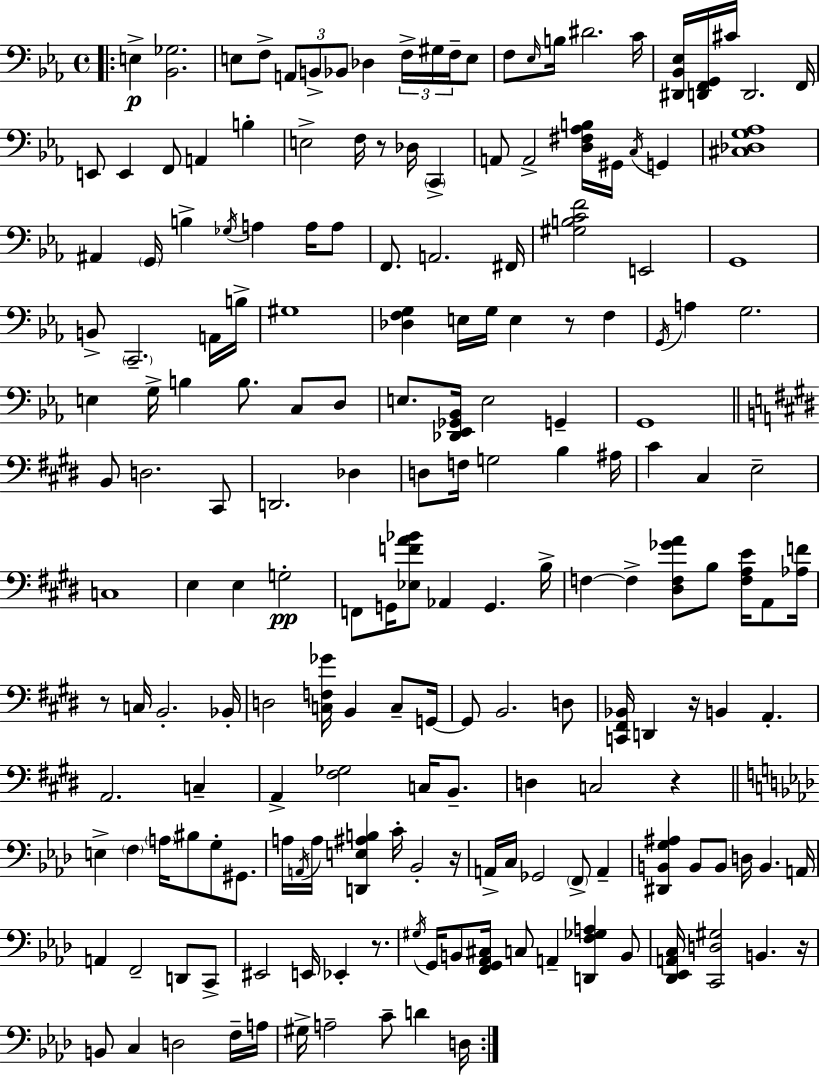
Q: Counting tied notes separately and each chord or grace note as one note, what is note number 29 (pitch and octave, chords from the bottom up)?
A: F3